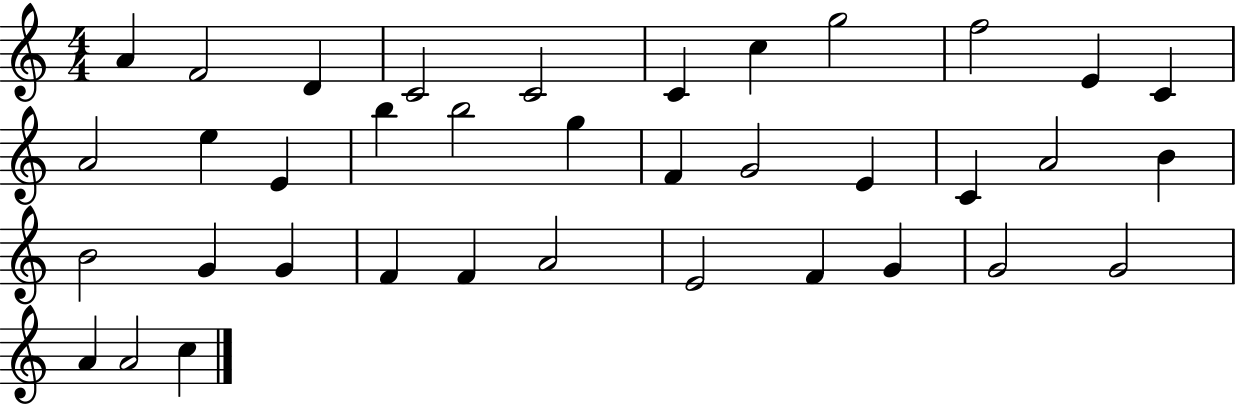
X:1
T:
M:4/4
L:1/8
K:C
A2 F4 D2 | C4 C4 | C2 c2 g4 | f4 E2 C2 |
A4 e2 E2 | b2 b4 g2 | F2 G4 E2 | C2 A4 B2 |
B4 G2 G2 | F2 F2 A4 | E4 F2 G2 | G4 G4 |
A2 A4 c2 |]